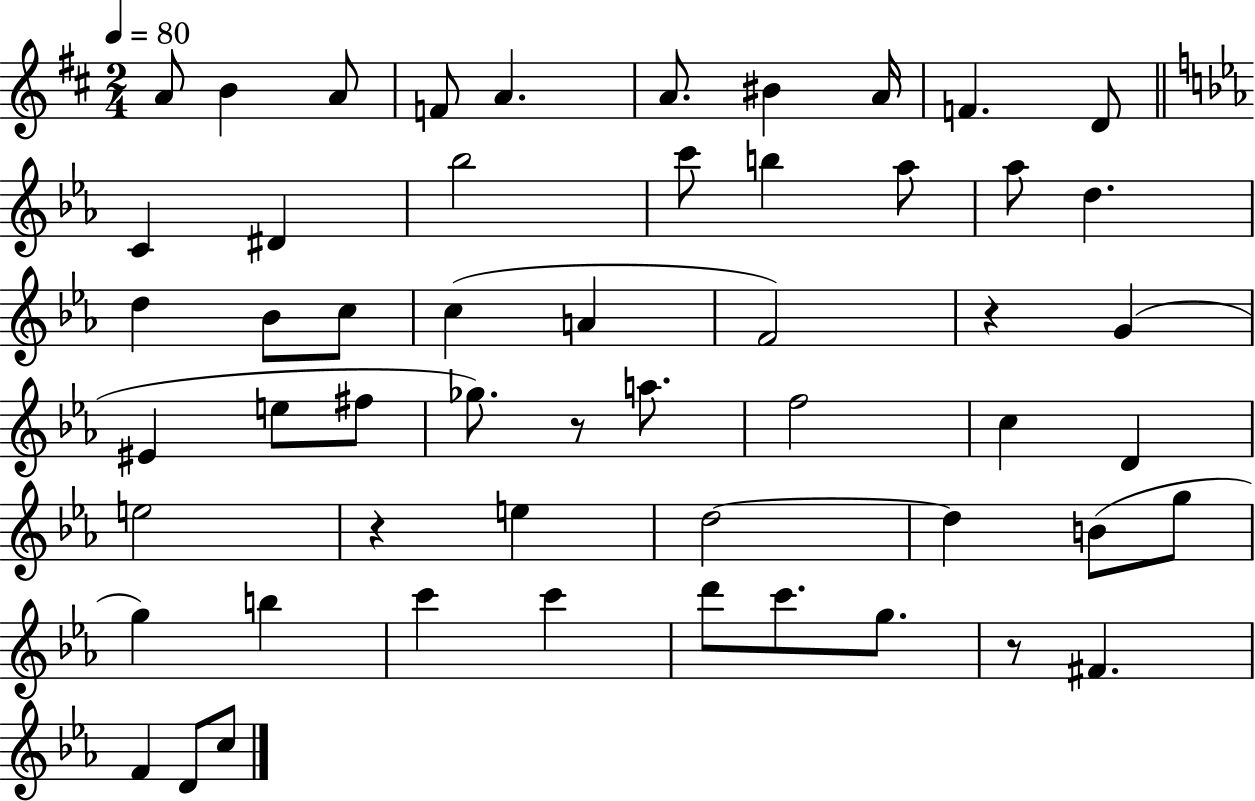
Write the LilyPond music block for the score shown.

{
  \clef treble
  \numericTimeSignature
  \time 2/4
  \key d \major
  \tempo 4 = 80
  a'8 b'4 a'8 | f'8 a'4. | a'8. bis'4 a'16 | f'4. d'8 | \break \bar "||" \break \key c \minor c'4 dis'4 | bes''2 | c'''8 b''4 aes''8 | aes''8 d''4. | \break d''4 bes'8 c''8 | c''4( a'4 | f'2) | r4 g'4( | \break eis'4 e''8 fis''8 | ges''8.) r8 a''8. | f''2 | c''4 d'4 | \break e''2 | r4 e''4 | d''2~ | d''4 b'8( g''8 | \break g''4) b''4 | c'''4 c'''4 | d'''8 c'''8. g''8. | r8 fis'4. | \break f'4 d'8 c''8 | \bar "|."
}